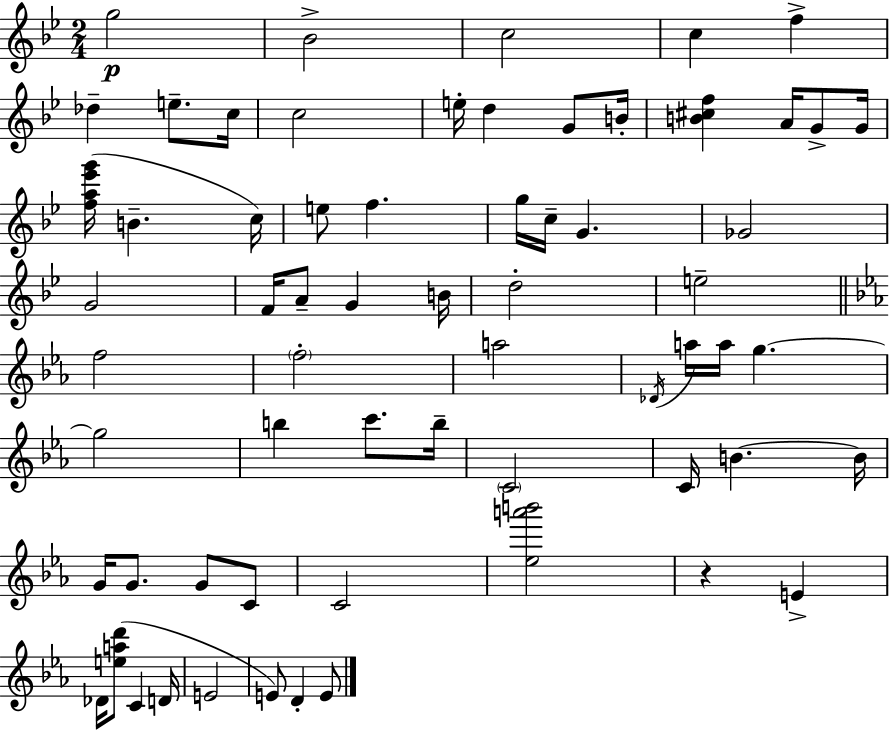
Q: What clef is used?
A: treble